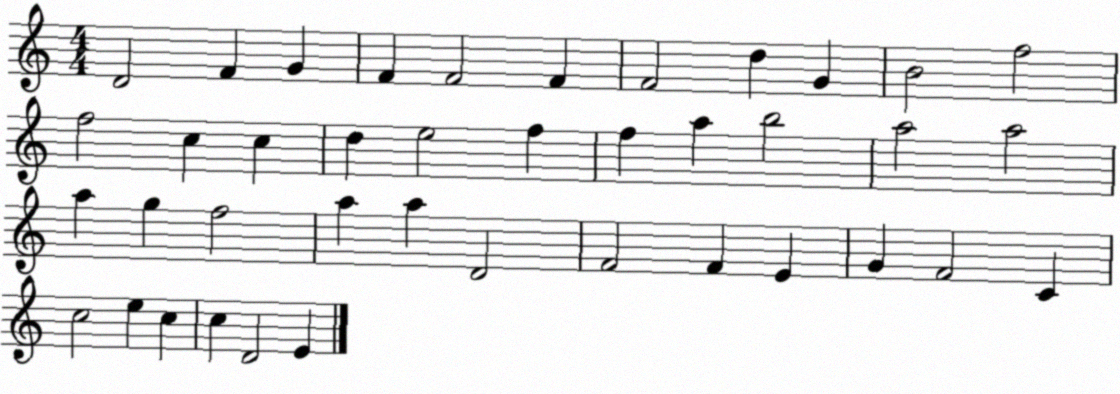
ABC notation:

X:1
T:
M:4/4
L:1/8
K:C
D4 F2 G2 | F2 F4 F2 | F4 d2 G2 | B4 f4 |
f4 c2 c2 | d2 e4 f2 | f2 a2 b4 | a4 a4 |
a2 g2 f4 | a2 a2 D4 | F4 F2 E2 | G2 F4 C2 |
c4 e2 c2 | c2 D4 E2 |]